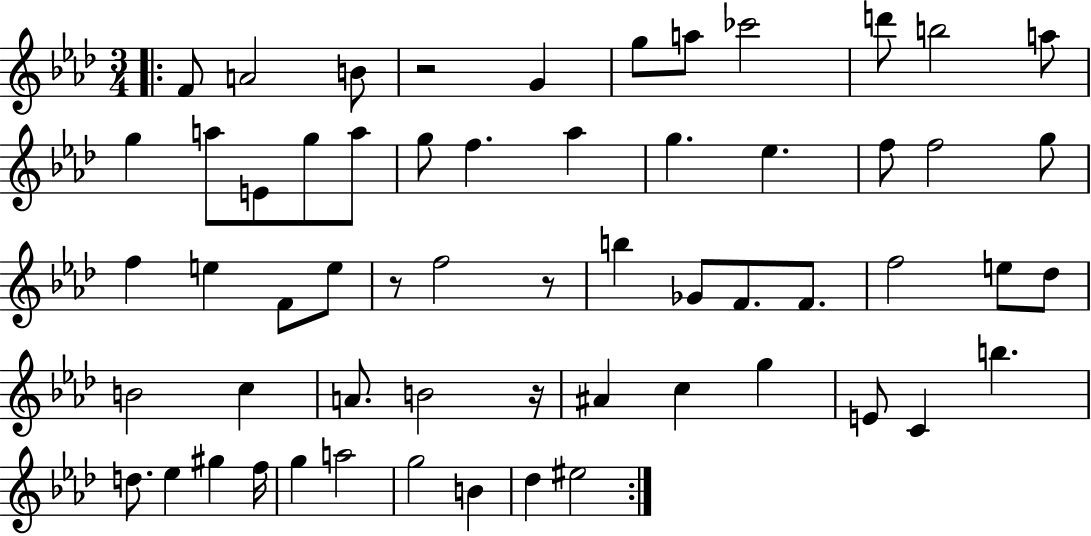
F4/e A4/h B4/e R/h G4/q G5/e A5/e Cb6/h D6/e B5/h A5/e G5/q A5/e E4/e G5/e A5/e G5/e F5/q. Ab5/q G5/q. Eb5/q. F5/e F5/h G5/e F5/q E5/q F4/e E5/e R/e F5/h R/e B5/q Gb4/e F4/e. F4/e. F5/h E5/e Db5/e B4/h C5/q A4/e. B4/h R/s A#4/q C5/q G5/q E4/e C4/q B5/q. D5/e. Eb5/q G#5/q F5/s G5/q A5/h G5/h B4/q Db5/q E#5/h